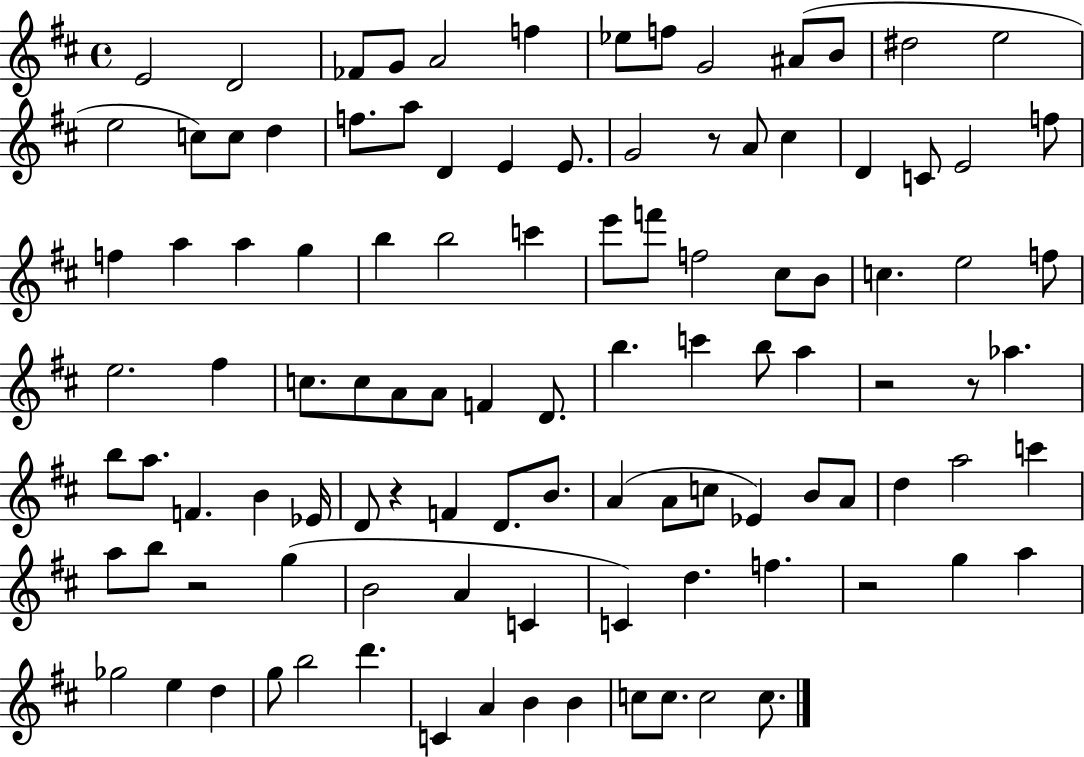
X:1
T:
M:C
L:1/8
K:D
E4 D4 | _F G A4 =f2 | _e =f G4 (^A B | ^d4 e4 |
e4 =c) =c d2 | =f3/2 a D2 E2 E3/2 | G4 z A c2 | D2 =C E4 =f |
=f2 a2 a2 g2 | b2 b4 =c'2 | e' =f' =f4 c B | =c3 e4 =f |
e6 f2 | =c3/2 =c A A =F2 D3/2 | b3 =c'2 b a2 | z4 z _a3 |
b a3/2 =F3 B2 _E/2 | D z2 =F2 D3/2 B3/2 | (A2 A =c _E2) B A | d2 a4 =c'2 |
a b z4 (g2 | B4 A2 =C2 | =C2) d3 =f3 | z4 g2 a2 |
_g4 e2 d2 | g b4 d'3 | =C2 A2 B2 B2 | =c =c3/2 =c4 =c3/2 |]